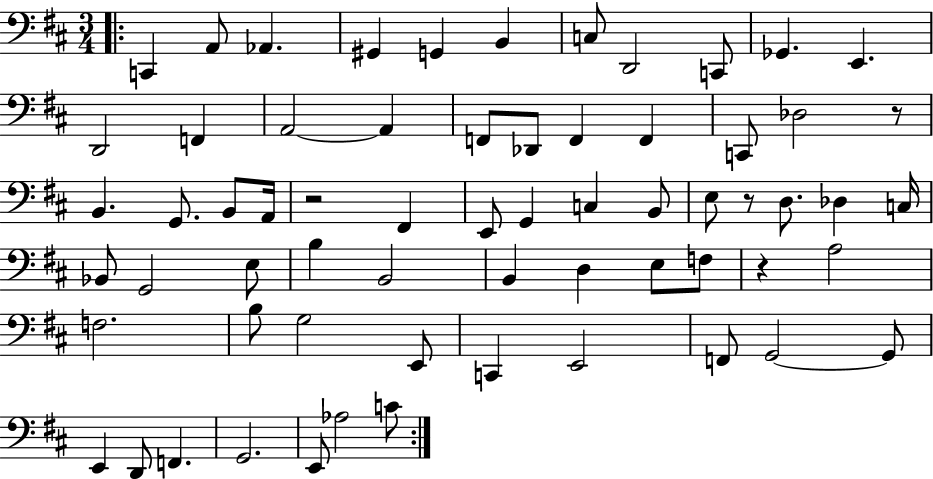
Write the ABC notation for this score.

X:1
T:
M:3/4
L:1/8
K:D clef=bass
|: =C,,2 A,, _A,,3 | ^G,,2 =G,,2 B,,2 | =C, D,,4 =C,, | _G,,3 E,,3 |
D,,4 =F,,2 | A,,4- A,,2 | =F,, _D,, =F,,2 =F,,2 | =C,, _D,4 z |
B,,3 G,,3/2 B,, A,,/2 | z4 F,,2 | E,, G,,2 =C,2 B,, | E, z D,3/2 _D,2 =C,/2 |
_B,, G,,4 E, | B,2 B,,4 | B,,2 D,2 E, =F, | z2 A,4 |
=F,6 | B, G,4 E,, | =C,,2 E,,4 | =F,, G,,4- G,, |
E,,2 D,, =F,,3 | G,,6 | E,, _A,4 =C :|